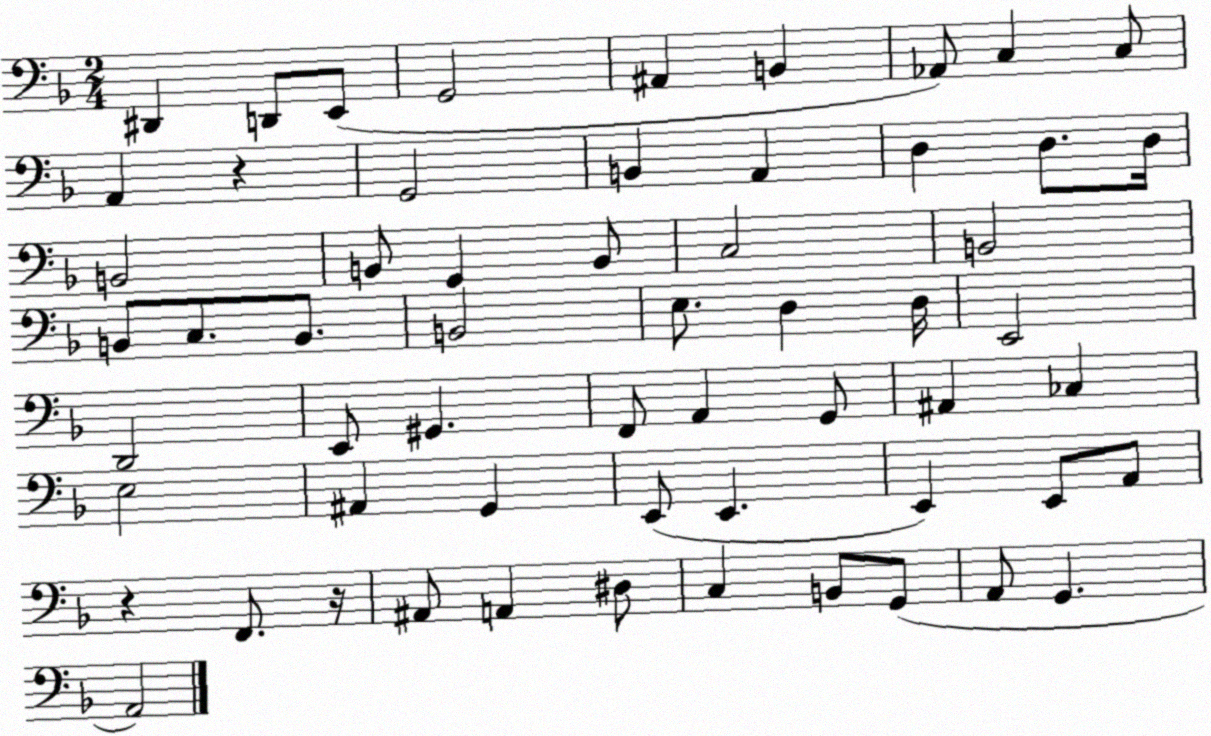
X:1
T:
M:2/4
L:1/8
K:F clef=bass
^D,,2 =D,, (E,, | G,,4 | ^A,,2 =B,,2 | _A,,) C,2 C, |
A,,2 z2 | G,,4 | =B,,2 A,,2 | D,2 D,3/2 D,/2 |
=B,,4 | =B,, G,,2 =B,, | C,4 | =B,,4 |
=B,, C,3/2 =B,,3/2 | =B,,4 | E,3/2 D,2 D,/2 | E,,4 |
D,,4 | E,, ^G,,3 | F,, A,,2 G,, | ^A,,2 _C,2 |
E,4 | ^A,,2 G,,2 | (E,, E,,3 | E,,2) E,, A,, |
z2 F,,3/2 z/2 | ^A,, =A,,2 ^D, | C,2 =B,, (G,, | A,, G,,3 |
A,,4) |]